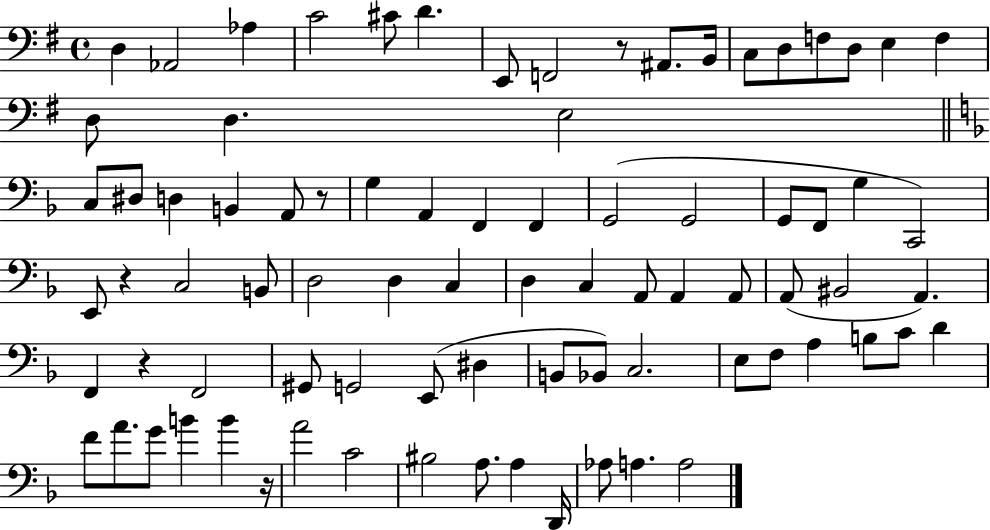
X:1
T:
M:C
L:1/8
K:G clef=bass
D,2 _A,,4 _A,2 | C4 ^C D3 | E,, =F,,4 z ^A,,3/2 B,,/2 | C, D, =F, D, E,2 =F,2 |
D, D,3 E,4 ||
K:Dm clef=bass
C, ^D, =D,2 =B,,2 A,, z | G,2 A,,2 F,,2 F,,2 | (G,,4 G,,4 | G,, F,, G,2 C,,4) |
E,, z2 C,4 =B,, | D,4 D,2 C,2 | D,2 C,2 A,, A,,2 A,, | (A,, ^B,,4 A,,3) |
F,,2 z2 F,,4 | ^G,, =G,,4 (E,, ^D,2 | =B,, _B,,) C,6 | E, F, A,2 =B, C D2 |
F A3/2 G =B2 =B2 z/2 | A4 C4 | ^B,4 A,3/2 A,2 D,,/2 | _A, =A,3 =A,4 |]